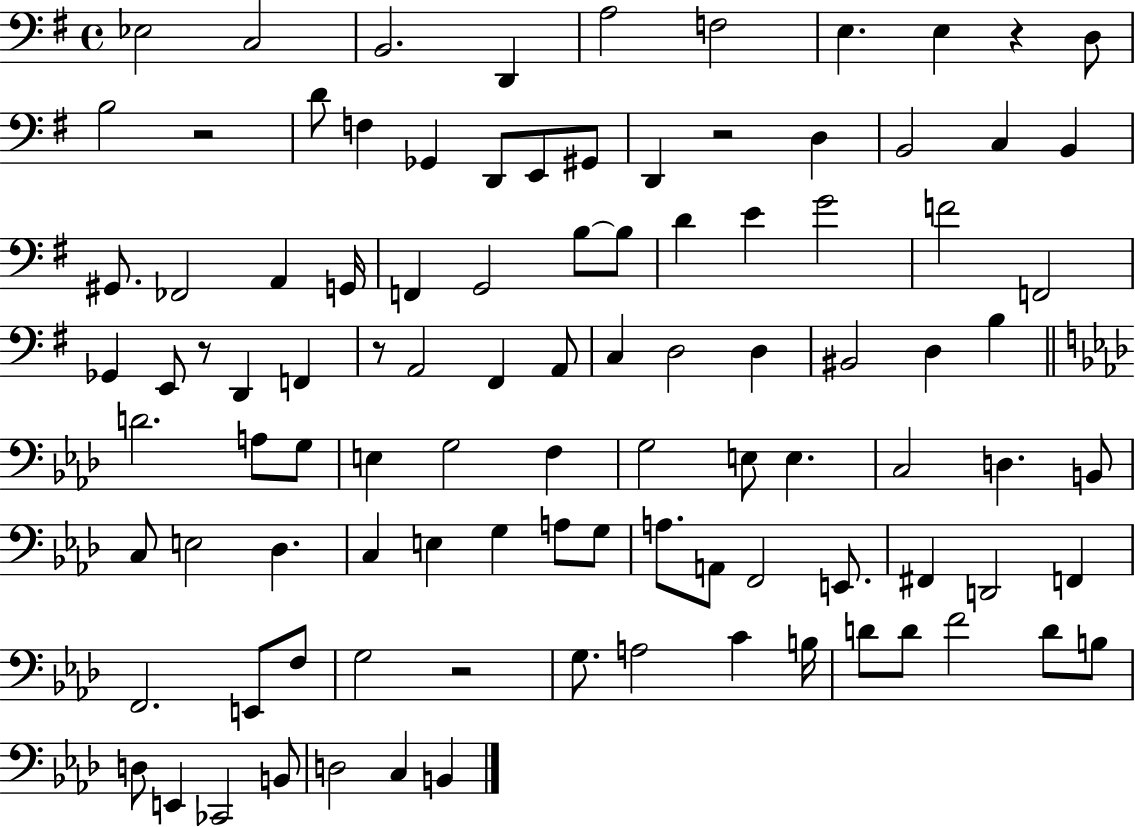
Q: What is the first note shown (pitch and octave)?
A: Eb3